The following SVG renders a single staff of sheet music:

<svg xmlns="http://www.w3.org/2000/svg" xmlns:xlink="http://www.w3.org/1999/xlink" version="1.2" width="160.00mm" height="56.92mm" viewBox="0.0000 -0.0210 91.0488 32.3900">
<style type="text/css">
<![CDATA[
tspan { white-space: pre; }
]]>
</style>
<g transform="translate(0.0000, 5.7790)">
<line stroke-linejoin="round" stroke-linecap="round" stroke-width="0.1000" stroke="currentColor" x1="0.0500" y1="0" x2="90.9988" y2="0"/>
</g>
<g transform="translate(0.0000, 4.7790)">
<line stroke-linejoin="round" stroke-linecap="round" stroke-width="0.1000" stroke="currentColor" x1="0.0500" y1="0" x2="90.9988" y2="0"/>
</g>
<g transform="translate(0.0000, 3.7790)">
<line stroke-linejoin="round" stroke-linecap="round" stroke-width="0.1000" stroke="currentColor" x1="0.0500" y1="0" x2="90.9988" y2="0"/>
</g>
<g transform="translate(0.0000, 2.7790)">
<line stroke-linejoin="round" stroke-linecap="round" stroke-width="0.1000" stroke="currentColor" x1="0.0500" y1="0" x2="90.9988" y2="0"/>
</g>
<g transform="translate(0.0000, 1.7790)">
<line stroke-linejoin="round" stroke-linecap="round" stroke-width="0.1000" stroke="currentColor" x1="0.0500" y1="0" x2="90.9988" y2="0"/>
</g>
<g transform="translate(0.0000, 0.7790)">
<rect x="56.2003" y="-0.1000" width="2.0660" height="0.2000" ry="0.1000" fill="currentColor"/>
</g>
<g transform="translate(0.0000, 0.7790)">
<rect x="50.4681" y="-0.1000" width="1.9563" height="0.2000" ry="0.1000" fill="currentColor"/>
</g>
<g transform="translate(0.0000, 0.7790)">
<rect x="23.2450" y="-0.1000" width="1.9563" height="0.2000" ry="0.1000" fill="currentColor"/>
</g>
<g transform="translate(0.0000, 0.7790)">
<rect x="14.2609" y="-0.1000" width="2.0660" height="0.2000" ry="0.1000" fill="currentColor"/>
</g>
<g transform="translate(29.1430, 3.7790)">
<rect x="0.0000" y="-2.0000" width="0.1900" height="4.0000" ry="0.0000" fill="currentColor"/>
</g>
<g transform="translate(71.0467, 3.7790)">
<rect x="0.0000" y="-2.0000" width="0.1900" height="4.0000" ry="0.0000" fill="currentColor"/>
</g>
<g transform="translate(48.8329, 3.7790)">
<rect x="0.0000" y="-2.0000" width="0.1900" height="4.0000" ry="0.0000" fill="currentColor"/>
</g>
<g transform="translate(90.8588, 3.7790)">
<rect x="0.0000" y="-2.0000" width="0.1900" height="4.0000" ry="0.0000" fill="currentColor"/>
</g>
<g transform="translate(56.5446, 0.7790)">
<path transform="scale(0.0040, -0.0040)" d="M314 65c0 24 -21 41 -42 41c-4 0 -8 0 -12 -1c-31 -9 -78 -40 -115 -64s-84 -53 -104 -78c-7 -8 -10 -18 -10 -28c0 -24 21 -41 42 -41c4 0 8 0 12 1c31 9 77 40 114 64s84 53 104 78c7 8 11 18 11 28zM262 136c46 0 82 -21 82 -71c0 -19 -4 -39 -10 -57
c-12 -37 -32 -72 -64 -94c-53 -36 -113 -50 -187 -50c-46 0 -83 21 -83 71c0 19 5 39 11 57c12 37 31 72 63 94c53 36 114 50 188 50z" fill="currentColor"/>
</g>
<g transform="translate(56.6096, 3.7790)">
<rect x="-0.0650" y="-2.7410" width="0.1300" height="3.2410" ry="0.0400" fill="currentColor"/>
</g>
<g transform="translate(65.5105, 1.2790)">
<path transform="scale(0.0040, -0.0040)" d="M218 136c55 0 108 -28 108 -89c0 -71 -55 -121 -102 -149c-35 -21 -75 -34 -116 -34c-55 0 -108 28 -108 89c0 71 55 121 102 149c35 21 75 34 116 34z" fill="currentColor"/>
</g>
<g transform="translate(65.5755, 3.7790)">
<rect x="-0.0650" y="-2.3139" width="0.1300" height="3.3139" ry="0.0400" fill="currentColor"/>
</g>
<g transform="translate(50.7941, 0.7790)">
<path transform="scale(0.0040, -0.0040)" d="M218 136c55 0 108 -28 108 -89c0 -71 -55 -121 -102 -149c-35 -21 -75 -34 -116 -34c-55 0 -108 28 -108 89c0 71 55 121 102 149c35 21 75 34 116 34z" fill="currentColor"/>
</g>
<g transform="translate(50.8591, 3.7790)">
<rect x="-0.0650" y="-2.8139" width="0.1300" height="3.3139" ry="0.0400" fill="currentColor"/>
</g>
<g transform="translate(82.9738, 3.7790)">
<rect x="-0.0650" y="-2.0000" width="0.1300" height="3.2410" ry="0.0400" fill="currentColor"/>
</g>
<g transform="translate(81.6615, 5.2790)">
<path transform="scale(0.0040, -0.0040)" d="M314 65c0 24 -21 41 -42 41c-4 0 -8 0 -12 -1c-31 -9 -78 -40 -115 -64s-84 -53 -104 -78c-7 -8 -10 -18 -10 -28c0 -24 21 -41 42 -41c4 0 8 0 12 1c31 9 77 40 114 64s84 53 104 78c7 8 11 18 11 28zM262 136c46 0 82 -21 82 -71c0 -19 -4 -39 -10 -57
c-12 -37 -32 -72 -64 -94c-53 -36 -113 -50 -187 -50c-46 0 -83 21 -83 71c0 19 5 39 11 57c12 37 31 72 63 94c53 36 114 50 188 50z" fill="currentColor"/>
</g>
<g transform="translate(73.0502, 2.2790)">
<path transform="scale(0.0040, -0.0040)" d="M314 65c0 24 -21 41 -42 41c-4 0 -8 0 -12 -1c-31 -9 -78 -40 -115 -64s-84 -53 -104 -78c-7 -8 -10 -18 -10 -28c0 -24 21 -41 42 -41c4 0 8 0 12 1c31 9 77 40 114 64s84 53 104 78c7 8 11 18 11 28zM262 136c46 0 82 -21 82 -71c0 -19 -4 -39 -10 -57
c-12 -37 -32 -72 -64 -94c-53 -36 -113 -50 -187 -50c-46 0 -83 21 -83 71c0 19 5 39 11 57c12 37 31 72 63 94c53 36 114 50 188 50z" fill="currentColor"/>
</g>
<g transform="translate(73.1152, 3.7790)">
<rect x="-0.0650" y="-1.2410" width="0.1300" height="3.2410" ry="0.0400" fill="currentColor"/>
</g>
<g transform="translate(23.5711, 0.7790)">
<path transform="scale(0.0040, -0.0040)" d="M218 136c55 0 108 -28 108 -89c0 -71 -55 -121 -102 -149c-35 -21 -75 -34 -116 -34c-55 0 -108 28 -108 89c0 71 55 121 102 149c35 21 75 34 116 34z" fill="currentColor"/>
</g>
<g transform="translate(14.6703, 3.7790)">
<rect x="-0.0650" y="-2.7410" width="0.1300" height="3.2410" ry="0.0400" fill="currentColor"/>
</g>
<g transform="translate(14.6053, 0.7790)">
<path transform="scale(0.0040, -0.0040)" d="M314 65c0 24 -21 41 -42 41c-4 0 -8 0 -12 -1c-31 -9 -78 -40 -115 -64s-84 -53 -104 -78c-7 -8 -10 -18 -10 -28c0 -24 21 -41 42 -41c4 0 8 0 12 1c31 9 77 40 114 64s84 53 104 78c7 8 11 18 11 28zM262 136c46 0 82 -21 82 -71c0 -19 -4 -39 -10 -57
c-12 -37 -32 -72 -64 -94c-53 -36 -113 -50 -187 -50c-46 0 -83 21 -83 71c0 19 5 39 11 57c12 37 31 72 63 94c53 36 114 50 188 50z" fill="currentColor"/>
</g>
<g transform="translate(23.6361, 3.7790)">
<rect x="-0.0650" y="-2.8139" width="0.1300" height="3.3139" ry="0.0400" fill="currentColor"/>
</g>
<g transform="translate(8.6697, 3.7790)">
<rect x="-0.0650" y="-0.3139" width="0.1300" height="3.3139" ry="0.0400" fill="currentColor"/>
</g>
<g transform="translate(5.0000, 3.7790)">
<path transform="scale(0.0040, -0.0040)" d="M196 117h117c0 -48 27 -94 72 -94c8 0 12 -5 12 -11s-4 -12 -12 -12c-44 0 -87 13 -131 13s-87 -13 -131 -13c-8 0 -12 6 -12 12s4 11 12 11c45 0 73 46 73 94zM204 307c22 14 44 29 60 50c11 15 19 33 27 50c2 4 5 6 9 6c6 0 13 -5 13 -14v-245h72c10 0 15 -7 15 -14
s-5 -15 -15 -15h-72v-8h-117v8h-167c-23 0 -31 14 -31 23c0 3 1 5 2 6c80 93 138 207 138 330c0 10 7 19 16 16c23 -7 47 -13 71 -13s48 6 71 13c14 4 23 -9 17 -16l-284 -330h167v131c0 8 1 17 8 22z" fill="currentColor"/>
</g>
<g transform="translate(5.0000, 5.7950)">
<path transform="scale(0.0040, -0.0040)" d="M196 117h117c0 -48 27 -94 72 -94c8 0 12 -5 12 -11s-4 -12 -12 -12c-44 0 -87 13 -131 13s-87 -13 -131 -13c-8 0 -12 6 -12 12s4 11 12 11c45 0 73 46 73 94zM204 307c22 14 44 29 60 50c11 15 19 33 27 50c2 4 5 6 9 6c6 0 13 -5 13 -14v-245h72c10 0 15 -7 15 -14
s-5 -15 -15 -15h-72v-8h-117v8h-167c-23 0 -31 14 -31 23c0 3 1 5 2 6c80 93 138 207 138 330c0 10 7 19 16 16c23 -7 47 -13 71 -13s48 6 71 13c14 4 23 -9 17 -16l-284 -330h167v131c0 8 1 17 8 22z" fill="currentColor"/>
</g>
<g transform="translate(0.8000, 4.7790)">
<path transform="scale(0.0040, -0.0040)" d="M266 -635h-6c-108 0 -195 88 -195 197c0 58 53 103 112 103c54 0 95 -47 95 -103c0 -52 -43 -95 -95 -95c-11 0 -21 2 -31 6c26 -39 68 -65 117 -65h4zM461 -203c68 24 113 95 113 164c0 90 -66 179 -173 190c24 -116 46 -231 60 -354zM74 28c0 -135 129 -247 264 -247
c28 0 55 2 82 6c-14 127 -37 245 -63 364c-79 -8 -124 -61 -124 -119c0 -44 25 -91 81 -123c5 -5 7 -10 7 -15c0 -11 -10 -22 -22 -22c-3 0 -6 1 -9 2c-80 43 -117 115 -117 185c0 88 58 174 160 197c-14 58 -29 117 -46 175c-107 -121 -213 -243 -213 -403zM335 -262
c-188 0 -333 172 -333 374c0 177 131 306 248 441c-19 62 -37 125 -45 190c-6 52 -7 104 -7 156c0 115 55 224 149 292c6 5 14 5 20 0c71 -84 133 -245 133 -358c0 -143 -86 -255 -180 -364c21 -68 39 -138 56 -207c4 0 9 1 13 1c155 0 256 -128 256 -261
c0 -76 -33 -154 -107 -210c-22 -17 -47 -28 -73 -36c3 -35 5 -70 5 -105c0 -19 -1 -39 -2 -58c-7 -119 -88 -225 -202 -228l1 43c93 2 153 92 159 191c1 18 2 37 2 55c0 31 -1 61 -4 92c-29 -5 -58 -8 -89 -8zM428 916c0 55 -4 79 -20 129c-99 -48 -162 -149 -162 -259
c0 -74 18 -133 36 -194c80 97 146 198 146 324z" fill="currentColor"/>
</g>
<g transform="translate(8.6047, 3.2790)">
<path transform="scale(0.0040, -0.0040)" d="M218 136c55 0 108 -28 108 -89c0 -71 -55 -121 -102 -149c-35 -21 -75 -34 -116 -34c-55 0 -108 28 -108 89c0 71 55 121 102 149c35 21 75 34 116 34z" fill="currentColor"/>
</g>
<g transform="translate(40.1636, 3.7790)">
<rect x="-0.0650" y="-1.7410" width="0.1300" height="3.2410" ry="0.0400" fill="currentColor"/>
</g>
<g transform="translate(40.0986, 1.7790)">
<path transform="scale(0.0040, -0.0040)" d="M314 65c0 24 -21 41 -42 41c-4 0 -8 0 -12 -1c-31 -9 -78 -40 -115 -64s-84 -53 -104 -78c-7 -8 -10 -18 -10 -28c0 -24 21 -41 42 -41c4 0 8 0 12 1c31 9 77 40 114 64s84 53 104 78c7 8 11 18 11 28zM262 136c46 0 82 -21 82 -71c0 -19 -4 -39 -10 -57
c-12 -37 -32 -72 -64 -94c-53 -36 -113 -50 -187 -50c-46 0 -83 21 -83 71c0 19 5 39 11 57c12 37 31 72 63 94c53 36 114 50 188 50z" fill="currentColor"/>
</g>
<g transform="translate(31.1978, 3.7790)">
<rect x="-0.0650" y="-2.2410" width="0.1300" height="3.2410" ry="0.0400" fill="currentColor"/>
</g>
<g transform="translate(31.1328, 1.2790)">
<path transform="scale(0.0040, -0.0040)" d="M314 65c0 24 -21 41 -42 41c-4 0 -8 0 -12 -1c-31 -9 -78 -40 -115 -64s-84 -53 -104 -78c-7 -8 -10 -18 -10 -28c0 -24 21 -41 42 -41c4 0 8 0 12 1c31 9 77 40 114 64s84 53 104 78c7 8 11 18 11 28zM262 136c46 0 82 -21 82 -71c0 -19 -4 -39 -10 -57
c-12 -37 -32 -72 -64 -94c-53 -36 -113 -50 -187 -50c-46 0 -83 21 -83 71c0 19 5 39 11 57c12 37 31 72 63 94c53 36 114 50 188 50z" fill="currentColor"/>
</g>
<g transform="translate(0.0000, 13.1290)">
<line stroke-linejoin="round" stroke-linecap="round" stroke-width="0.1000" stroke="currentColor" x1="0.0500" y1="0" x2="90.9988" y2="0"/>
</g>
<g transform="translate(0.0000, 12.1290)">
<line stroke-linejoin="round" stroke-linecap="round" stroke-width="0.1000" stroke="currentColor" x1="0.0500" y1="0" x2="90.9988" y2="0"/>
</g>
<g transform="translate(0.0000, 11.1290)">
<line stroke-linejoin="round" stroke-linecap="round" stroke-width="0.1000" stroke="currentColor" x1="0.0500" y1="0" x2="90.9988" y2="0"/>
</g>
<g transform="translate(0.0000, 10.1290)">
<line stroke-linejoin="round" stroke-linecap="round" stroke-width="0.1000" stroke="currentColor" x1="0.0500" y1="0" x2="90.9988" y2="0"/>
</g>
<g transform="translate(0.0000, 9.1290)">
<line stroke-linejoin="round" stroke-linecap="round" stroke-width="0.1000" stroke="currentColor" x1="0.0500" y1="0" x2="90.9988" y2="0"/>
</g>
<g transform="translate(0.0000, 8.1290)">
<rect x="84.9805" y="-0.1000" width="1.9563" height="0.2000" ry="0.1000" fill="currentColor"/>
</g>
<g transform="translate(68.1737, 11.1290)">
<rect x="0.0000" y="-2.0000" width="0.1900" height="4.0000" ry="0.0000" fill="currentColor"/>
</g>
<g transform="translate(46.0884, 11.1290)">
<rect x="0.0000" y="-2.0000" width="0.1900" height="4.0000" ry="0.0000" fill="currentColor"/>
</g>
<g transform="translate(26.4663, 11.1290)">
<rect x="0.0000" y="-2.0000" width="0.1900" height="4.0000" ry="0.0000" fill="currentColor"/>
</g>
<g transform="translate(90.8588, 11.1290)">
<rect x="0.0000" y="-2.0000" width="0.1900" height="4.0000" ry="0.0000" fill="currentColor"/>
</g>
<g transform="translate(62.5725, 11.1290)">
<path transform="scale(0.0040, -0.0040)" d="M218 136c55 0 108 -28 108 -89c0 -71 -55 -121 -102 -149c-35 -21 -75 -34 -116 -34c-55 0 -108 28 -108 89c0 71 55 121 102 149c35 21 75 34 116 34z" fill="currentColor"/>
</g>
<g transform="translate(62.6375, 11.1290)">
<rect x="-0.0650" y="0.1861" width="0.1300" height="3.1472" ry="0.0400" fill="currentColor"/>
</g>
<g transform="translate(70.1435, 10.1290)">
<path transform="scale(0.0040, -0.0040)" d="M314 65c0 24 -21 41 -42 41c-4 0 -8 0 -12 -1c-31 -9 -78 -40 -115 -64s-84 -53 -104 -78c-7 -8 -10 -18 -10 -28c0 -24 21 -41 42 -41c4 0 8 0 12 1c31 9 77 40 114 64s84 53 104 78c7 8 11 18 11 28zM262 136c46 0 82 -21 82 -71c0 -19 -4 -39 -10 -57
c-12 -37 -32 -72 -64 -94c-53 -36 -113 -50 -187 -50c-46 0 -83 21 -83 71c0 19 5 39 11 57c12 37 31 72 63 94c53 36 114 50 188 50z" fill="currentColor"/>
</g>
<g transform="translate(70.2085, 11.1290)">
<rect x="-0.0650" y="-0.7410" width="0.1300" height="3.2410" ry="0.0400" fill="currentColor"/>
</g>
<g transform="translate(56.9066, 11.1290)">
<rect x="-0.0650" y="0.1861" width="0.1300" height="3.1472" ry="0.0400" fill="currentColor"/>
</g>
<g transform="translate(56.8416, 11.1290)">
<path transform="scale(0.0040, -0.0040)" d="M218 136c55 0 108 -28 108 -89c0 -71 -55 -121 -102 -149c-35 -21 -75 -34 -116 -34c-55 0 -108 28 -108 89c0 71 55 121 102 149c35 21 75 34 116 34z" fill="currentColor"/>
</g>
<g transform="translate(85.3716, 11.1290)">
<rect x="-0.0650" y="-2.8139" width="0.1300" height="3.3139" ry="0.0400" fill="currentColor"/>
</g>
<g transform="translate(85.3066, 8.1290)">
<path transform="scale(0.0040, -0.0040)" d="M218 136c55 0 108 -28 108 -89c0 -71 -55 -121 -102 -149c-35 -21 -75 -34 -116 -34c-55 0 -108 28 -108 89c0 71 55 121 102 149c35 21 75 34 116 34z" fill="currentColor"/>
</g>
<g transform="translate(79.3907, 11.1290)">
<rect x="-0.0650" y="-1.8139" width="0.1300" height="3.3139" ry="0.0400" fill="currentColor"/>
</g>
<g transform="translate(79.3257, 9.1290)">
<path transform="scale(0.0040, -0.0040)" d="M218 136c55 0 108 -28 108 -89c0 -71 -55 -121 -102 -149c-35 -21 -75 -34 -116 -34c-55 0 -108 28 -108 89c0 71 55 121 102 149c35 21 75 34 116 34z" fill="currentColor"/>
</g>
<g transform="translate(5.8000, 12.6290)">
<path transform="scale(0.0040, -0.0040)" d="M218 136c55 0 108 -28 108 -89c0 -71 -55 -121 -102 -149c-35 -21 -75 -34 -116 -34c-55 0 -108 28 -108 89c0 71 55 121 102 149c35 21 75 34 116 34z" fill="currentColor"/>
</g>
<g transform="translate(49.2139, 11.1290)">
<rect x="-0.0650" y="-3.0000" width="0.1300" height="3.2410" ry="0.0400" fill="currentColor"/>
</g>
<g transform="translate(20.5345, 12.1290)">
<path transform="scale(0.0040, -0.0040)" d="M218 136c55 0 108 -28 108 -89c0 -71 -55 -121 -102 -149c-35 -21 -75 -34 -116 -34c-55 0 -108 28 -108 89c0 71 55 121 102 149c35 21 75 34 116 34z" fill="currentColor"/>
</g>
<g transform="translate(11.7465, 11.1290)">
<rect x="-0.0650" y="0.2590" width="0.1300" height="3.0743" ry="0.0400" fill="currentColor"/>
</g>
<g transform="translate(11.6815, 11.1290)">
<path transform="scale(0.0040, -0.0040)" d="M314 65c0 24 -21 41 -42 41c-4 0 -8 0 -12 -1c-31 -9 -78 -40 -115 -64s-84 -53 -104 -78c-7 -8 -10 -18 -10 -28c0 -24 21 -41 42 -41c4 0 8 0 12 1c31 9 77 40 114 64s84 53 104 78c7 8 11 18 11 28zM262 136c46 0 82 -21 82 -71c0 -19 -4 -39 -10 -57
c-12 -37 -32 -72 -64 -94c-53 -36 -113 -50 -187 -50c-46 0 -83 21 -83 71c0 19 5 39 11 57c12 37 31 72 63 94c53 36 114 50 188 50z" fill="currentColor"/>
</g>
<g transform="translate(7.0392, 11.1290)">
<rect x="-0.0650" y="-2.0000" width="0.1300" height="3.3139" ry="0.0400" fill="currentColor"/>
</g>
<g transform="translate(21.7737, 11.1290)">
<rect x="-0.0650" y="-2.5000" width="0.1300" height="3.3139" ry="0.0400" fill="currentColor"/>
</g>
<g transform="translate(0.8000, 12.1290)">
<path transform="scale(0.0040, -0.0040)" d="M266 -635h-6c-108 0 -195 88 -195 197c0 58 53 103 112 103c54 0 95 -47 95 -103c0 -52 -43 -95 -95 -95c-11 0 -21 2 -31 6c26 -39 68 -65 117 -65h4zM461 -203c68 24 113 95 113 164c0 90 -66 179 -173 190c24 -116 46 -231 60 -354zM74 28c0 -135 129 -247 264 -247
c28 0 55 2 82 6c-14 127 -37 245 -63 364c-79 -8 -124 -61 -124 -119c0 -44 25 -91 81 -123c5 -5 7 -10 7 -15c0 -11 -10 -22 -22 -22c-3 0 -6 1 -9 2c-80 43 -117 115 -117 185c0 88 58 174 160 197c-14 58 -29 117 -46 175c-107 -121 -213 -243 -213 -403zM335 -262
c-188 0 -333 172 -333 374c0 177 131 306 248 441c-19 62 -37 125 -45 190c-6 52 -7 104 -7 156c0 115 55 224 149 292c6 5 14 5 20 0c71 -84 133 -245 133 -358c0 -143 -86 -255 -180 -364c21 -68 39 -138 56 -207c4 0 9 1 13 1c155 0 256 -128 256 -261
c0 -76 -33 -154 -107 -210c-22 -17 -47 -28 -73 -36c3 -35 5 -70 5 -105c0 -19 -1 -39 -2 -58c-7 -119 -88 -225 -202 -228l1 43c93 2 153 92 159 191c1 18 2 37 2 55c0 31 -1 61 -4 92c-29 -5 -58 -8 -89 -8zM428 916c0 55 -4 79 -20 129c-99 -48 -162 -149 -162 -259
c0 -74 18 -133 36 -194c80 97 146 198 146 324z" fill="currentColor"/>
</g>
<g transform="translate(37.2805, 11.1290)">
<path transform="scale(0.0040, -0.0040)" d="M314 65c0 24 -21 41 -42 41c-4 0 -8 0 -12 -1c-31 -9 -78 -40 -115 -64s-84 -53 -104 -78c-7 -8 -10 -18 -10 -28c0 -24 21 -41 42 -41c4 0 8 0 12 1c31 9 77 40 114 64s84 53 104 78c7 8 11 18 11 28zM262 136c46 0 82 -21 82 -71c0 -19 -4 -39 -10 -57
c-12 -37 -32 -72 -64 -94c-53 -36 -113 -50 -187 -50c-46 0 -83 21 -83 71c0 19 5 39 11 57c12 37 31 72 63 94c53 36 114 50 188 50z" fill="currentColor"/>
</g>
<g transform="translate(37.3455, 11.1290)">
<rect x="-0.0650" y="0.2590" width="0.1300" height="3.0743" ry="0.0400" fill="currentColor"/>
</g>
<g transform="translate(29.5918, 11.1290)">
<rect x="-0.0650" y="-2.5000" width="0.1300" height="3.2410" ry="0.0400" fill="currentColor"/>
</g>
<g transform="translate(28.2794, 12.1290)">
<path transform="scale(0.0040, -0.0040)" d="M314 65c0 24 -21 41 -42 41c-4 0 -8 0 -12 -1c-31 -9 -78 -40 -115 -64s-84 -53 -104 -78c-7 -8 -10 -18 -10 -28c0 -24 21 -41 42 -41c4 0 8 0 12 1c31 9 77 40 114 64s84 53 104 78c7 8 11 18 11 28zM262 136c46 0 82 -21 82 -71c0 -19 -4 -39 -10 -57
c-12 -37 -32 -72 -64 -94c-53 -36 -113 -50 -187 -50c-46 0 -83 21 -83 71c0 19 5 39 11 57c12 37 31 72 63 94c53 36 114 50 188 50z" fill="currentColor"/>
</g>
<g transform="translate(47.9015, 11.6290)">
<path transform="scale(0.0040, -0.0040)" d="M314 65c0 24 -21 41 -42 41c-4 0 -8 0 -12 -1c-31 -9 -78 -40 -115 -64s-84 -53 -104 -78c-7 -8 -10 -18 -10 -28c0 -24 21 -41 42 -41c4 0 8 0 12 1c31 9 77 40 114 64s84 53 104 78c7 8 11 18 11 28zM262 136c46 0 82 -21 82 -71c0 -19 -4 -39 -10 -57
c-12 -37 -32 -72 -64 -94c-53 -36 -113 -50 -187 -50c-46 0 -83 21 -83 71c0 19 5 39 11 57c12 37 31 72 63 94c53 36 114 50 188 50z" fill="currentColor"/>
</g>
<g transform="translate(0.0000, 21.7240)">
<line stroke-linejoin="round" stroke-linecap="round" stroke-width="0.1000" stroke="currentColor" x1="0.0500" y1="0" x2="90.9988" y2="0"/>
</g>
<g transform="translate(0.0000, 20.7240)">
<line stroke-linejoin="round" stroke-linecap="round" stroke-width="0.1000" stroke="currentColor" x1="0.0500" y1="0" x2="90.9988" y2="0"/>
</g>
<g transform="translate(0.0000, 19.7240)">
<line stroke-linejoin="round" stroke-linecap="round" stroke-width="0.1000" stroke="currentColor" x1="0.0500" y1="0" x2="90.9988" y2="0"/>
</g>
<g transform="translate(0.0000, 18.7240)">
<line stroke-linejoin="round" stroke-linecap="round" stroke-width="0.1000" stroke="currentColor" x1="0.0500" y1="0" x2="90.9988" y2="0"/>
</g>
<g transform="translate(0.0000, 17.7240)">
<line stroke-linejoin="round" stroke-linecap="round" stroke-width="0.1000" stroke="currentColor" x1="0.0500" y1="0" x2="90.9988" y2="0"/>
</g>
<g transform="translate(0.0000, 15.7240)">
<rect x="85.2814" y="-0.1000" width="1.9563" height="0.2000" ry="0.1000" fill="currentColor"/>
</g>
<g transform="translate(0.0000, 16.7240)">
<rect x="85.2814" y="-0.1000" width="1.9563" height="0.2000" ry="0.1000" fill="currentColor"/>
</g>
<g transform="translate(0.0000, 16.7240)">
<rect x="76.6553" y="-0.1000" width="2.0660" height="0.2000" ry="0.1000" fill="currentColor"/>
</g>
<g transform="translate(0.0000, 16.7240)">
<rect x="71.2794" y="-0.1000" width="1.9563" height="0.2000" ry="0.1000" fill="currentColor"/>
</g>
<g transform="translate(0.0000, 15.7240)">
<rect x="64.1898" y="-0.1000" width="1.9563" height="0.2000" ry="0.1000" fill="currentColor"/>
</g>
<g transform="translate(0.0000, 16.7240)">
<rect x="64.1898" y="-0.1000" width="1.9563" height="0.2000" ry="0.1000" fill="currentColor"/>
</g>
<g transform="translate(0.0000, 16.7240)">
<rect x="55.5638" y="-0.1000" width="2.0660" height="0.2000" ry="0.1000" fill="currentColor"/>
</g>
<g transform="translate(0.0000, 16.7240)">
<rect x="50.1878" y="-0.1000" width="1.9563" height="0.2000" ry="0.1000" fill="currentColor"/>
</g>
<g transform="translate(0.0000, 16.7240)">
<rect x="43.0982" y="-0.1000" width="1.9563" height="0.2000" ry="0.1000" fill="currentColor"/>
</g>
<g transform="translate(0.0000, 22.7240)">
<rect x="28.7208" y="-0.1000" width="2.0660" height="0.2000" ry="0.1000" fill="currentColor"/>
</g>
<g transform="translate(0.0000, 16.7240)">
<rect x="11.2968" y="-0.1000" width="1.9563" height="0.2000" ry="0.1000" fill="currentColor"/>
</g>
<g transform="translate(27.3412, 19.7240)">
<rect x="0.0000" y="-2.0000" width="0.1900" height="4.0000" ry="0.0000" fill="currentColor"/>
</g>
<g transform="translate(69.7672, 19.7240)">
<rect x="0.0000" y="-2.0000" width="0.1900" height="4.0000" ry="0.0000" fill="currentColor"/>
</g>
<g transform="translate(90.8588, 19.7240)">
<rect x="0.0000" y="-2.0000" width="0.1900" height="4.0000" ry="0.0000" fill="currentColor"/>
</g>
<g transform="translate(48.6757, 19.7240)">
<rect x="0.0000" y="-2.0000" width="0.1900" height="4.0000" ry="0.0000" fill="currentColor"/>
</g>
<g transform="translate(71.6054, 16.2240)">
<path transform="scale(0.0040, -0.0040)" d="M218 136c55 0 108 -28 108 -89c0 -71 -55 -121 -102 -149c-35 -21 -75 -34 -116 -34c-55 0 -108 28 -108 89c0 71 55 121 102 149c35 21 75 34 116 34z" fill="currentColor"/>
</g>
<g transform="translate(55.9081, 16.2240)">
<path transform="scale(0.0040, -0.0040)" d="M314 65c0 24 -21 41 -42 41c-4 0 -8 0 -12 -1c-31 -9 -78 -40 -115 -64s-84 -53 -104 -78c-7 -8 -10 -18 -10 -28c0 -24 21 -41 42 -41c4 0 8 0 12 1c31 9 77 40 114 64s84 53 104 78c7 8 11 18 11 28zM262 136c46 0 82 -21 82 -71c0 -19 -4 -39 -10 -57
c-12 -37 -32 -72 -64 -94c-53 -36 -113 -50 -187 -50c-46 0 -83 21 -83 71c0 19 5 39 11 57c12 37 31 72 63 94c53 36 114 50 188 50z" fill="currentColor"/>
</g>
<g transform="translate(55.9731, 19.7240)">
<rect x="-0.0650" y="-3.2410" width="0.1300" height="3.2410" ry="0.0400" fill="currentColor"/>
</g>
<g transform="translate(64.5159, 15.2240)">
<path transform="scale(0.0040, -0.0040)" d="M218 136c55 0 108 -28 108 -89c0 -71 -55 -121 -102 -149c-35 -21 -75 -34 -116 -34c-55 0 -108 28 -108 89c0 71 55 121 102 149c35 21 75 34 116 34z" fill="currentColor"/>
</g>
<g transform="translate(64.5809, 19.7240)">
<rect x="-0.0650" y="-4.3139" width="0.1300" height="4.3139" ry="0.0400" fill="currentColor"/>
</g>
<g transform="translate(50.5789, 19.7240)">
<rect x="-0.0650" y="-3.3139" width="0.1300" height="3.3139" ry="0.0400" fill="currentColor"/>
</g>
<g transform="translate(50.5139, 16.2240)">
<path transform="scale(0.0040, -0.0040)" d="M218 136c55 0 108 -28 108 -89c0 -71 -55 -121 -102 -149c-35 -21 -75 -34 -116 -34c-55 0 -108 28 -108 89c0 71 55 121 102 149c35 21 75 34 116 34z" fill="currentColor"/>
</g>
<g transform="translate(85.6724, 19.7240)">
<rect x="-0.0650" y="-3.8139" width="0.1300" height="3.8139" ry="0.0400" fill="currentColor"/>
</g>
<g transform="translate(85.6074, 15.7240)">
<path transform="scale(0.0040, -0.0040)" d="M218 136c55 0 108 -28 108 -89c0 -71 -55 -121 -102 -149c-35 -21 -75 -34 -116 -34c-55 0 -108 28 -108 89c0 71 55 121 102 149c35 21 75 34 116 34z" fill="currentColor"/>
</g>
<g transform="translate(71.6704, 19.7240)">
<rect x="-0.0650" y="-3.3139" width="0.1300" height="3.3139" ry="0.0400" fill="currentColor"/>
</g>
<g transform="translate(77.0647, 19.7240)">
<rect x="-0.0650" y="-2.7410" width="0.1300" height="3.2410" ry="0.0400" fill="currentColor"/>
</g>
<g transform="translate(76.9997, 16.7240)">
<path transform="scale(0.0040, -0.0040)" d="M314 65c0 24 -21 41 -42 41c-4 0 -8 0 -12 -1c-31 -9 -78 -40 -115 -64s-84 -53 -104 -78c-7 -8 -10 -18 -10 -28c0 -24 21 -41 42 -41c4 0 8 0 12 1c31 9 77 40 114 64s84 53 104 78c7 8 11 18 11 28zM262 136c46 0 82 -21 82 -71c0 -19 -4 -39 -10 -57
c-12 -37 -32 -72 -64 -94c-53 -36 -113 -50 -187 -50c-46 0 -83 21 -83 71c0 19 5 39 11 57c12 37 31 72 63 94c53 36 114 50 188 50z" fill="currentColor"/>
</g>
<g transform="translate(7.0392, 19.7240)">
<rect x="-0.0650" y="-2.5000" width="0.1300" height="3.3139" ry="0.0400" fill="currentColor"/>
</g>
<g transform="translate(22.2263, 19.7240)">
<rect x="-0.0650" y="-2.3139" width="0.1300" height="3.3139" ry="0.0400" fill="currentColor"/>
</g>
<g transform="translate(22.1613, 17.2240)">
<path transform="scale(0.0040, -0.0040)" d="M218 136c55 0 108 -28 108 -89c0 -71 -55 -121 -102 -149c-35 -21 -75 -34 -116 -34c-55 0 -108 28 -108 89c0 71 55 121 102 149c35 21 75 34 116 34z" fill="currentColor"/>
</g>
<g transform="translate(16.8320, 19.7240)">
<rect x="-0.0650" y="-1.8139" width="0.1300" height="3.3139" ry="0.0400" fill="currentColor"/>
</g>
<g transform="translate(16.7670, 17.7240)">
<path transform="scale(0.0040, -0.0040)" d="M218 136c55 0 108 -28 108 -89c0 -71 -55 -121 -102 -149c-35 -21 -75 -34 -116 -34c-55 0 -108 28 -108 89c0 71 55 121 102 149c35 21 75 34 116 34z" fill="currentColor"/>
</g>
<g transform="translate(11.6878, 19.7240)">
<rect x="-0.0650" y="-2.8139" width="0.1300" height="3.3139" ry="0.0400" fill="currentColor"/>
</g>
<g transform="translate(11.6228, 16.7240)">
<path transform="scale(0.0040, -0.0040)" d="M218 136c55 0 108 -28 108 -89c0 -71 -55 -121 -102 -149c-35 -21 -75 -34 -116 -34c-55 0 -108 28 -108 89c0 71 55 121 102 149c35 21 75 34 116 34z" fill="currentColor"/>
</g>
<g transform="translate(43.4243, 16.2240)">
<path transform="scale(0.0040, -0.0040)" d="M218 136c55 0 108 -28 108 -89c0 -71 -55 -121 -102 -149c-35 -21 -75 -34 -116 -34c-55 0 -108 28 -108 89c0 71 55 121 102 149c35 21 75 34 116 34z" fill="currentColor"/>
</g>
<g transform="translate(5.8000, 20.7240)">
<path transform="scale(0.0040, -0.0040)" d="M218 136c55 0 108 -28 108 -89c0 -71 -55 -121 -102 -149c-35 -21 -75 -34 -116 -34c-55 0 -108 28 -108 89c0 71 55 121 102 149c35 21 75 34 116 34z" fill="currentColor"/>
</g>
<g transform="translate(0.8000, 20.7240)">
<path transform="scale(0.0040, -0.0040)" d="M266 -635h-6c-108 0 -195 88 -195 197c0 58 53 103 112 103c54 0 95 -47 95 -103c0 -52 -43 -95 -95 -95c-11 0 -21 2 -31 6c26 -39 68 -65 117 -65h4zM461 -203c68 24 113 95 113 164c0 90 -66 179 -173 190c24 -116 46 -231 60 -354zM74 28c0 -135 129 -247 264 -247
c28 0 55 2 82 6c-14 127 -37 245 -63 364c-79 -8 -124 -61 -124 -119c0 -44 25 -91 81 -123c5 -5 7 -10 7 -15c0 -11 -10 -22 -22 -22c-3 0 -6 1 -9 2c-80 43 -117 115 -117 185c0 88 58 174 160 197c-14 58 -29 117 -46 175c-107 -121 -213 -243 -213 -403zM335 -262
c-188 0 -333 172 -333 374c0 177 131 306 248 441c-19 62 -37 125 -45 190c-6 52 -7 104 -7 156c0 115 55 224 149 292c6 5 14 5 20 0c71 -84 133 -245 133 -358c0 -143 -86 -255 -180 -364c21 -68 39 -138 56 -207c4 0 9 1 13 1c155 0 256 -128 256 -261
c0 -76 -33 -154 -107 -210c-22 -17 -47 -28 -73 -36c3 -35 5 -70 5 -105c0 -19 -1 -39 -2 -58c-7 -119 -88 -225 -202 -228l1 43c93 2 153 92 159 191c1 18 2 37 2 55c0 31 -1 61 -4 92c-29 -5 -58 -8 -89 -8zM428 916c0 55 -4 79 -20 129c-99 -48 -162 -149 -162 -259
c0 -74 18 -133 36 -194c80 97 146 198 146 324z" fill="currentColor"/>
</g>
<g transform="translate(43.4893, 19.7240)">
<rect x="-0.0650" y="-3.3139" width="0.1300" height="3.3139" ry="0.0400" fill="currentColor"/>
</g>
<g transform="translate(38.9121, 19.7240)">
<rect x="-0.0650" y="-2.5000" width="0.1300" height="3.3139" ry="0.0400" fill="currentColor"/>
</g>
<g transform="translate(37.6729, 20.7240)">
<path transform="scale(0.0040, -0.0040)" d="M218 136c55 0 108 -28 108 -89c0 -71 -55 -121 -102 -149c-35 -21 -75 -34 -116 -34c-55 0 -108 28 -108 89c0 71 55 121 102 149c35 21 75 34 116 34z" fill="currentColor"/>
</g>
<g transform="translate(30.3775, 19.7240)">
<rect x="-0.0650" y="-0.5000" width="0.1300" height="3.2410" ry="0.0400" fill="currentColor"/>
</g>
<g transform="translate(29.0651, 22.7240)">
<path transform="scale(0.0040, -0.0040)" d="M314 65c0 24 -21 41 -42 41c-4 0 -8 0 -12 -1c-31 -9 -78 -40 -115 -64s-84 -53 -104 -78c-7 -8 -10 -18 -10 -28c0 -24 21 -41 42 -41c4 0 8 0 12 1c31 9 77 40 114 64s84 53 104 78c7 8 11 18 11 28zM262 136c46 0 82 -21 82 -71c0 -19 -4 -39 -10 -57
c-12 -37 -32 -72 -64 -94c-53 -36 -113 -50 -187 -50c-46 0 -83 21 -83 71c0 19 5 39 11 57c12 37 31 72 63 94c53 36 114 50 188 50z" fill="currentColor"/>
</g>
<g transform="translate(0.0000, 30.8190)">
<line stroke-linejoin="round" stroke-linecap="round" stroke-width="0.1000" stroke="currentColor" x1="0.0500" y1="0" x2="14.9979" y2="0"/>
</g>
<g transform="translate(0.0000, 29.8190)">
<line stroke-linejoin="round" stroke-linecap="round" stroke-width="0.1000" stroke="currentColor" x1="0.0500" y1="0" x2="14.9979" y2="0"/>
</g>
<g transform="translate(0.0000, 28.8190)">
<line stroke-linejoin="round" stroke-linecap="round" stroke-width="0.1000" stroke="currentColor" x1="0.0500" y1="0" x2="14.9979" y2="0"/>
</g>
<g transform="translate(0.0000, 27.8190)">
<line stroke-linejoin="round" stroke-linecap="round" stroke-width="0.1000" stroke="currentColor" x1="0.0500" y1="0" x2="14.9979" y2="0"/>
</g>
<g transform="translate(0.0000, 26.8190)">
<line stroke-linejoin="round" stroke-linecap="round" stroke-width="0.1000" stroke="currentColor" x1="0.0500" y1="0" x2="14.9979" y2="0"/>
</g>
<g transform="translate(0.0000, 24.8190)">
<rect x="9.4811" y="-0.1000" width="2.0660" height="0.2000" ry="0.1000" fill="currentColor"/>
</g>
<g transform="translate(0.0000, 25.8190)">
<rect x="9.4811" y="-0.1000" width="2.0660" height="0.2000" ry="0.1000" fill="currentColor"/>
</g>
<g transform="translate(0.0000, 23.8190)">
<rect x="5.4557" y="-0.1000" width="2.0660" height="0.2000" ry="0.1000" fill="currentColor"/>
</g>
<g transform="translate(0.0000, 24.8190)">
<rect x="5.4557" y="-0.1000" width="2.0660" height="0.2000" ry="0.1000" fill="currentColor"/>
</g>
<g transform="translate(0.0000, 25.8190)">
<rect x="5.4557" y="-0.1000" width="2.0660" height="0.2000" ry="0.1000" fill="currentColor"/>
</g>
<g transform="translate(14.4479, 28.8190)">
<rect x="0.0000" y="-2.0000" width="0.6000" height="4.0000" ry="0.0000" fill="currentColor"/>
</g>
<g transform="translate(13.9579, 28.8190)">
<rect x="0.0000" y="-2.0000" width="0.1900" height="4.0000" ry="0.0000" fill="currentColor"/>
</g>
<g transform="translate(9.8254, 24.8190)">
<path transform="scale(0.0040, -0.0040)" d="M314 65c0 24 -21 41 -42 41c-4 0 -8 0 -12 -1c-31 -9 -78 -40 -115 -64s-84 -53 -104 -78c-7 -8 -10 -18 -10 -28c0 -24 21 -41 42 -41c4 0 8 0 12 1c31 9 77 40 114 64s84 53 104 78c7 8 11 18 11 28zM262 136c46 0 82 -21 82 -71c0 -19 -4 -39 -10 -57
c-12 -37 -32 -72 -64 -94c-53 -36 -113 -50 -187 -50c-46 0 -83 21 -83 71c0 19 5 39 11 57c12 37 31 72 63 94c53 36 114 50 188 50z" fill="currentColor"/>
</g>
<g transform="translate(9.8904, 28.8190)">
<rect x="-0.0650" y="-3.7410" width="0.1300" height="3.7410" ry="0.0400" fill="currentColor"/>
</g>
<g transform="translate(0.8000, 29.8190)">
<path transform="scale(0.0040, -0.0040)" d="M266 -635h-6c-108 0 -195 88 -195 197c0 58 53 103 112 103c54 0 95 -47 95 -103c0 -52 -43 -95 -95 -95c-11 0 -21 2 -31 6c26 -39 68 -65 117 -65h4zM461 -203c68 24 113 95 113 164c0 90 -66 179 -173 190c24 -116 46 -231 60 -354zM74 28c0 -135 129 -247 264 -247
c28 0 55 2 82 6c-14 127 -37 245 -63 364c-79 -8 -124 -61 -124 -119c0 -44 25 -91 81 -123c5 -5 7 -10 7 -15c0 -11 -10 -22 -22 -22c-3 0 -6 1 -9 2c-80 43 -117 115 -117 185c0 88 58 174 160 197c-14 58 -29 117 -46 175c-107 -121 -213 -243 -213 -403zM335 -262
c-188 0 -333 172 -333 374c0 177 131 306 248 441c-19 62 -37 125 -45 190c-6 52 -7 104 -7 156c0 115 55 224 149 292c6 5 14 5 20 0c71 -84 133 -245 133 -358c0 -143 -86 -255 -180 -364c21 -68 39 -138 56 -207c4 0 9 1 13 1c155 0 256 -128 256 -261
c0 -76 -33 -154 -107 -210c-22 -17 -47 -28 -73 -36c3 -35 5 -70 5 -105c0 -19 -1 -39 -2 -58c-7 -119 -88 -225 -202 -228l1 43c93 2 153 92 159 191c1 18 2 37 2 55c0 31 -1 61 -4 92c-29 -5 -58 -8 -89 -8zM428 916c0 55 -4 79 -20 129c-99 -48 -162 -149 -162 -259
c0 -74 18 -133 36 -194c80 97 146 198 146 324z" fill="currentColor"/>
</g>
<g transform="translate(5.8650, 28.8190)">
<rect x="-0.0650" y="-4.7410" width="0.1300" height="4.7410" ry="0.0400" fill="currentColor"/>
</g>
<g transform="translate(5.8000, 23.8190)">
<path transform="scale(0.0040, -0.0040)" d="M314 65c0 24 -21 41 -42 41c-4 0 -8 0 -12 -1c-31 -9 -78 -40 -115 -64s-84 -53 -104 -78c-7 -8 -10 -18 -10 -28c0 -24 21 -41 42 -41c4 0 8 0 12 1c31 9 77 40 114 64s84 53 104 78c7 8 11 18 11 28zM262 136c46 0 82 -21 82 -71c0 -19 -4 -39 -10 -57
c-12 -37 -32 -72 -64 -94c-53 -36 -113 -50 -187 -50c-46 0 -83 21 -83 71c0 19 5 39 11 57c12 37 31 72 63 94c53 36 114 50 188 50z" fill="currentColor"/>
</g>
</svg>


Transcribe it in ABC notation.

X:1
T:
M:4/4
L:1/8
K:C
c2 a4 a2 | g4 f4 | a2 a4 g2 | e4 F4 |
F2 B4 G2 | G4 B4 | A4 B2 B2 | d4 f2 a2 |
G2 a2 f2 g2 | C4 G2 b2 | b2 b4 d'2 | b2 a4 c'2 |
e'4 c'4 |]